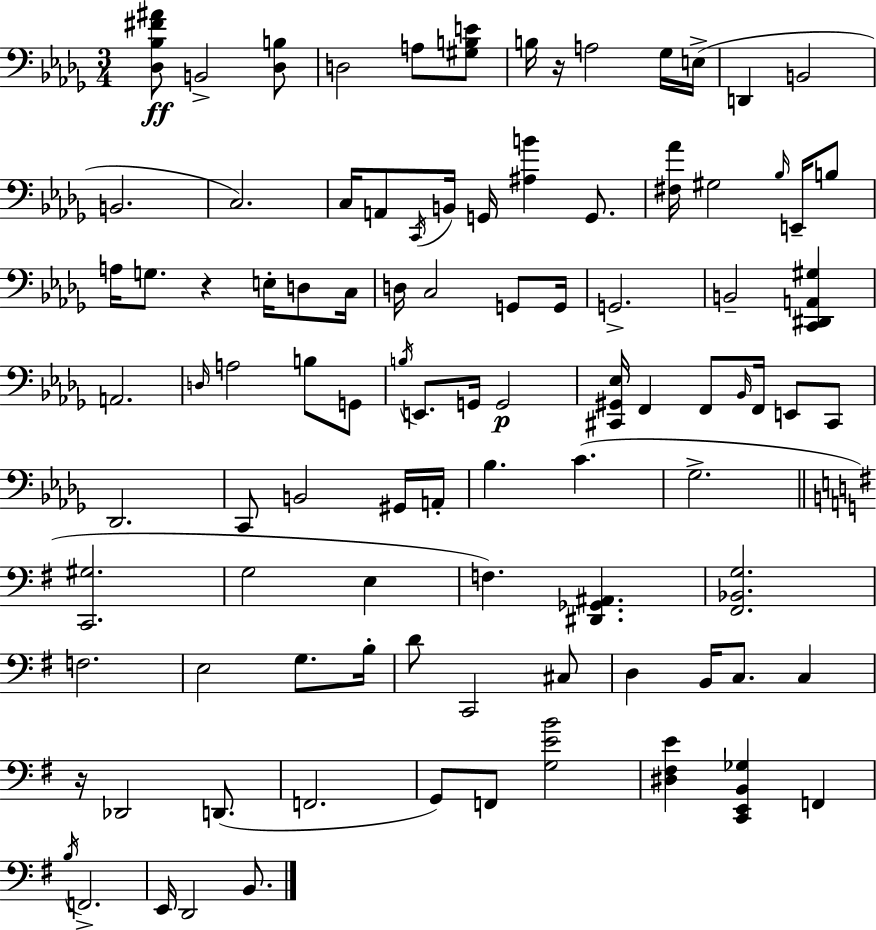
[Db3,Bb3,F#4,A#4]/e B2/h [Db3,B3]/e D3/h A3/e [G#3,B3,E4]/e B3/s R/s A3/h Gb3/s E3/s D2/q B2/h B2/h. C3/h. C3/s A2/e {C2/s} B2/s G2/s [A#3,B4]/q G2/e. [F#3,Ab4]/s G#3/h {Bb3/s} E2/s B3/e A3/s G3/e. R/q E3/s D3/e C3/s D3/s C3/h G2/e G2/s G2/h. B2/h [C2,D#2,A2,G#3]/q A2/h. {D3/s} A3/h B3/e G2/e {B3/s} E2/e. G2/s G2/h [C#2,G#2,Eb3]/s F2/q F2/e {Bb2/s} F2/s E2/e C#2/e Db2/h. C2/e B2/h G#2/s A2/s Bb3/q. C4/q. Gb3/h. [C2,G#3]/h. G3/h E3/q F3/q. [D#2,Gb2,A#2]/q. [F#2,Bb2,G3]/h. F3/h. E3/h G3/e. B3/s D4/e C2/h C#3/e D3/q B2/s C3/e. C3/q R/s Db2/h D2/e. F2/h. G2/e F2/e [G3,E4,B4]/h [D#3,F#3,E4]/q [C2,E2,B2,Gb3]/q F2/q {B3/s} F2/h. E2/s D2/h B2/e.